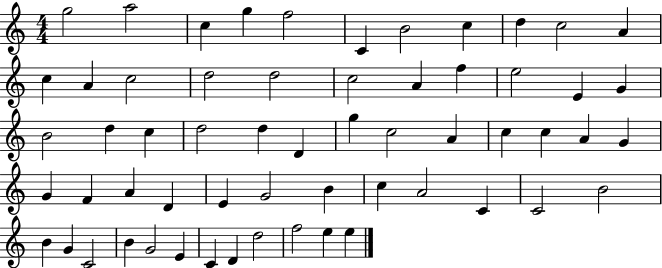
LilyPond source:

{
  \clef treble
  \numericTimeSignature
  \time 4/4
  \key c \major
  g''2 a''2 | c''4 g''4 f''2 | c'4 b'2 c''4 | d''4 c''2 a'4 | \break c''4 a'4 c''2 | d''2 d''2 | c''2 a'4 f''4 | e''2 e'4 g'4 | \break b'2 d''4 c''4 | d''2 d''4 d'4 | g''4 c''2 a'4 | c''4 c''4 a'4 g'4 | \break g'4 f'4 a'4 d'4 | e'4 g'2 b'4 | c''4 a'2 c'4 | c'2 b'2 | \break b'4 g'4 c'2 | b'4 g'2 e'4 | c'4 d'4 d''2 | f''2 e''4 e''4 | \break \bar "|."
}